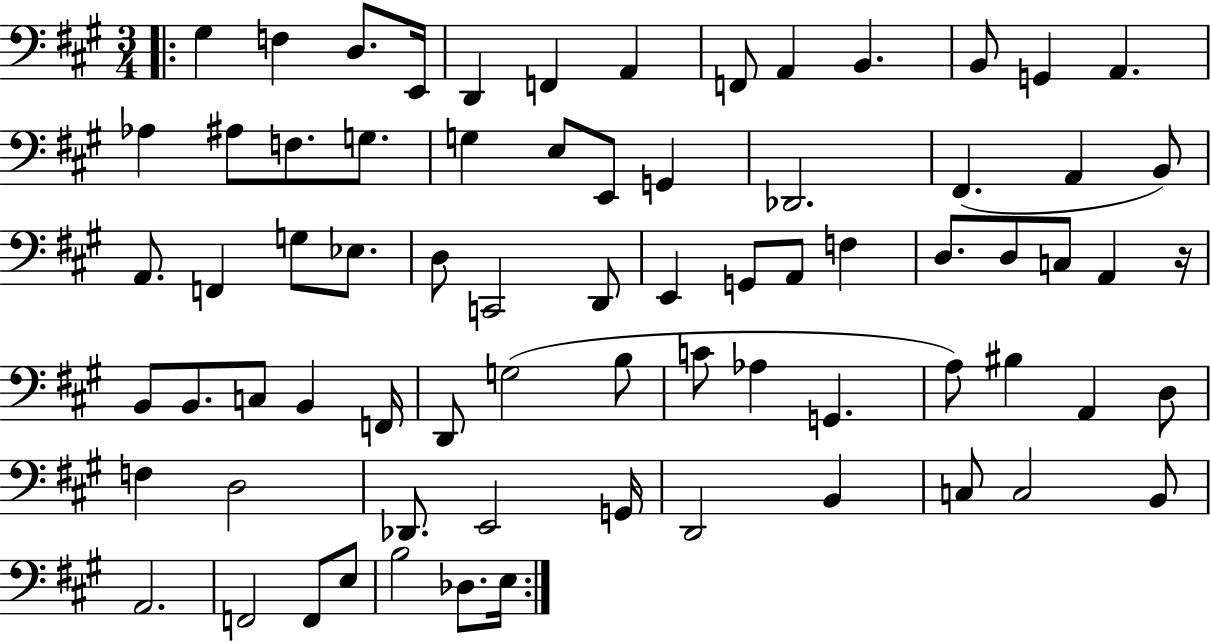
G#3/q F3/q D3/e. E2/s D2/q F2/q A2/q F2/e A2/q B2/q. B2/e G2/q A2/q. Ab3/q A#3/e F3/e. G3/e. G3/q E3/e E2/e G2/q Db2/h. F#2/q. A2/q B2/e A2/e. F2/q G3/e Eb3/e. D3/e C2/h D2/e E2/q G2/e A2/e F3/q D3/e. D3/e C3/e A2/q R/s B2/e B2/e. C3/e B2/q F2/s D2/e G3/h B3/e C4/e Ab3/q G2/q. A3/e B#3/q A2/q D3/e F3/q D3/h Db2/e. E2/h G2/s D2/h B2/q C3/e C3/h B2/e A2/h. F2/h F2/e E3/e B3/h Db3/e. E3/s